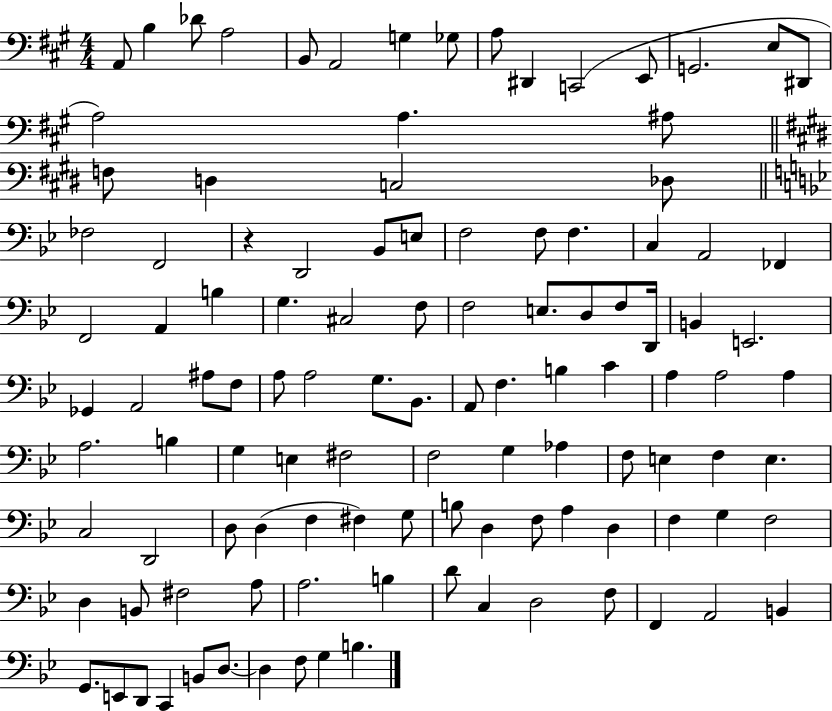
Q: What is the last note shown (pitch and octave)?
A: B3